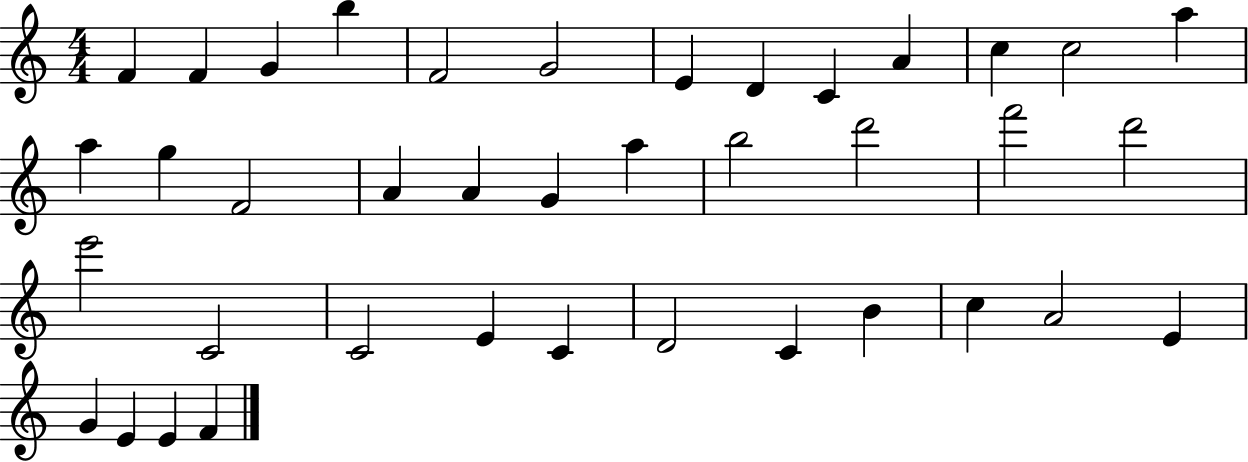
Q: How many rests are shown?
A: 0